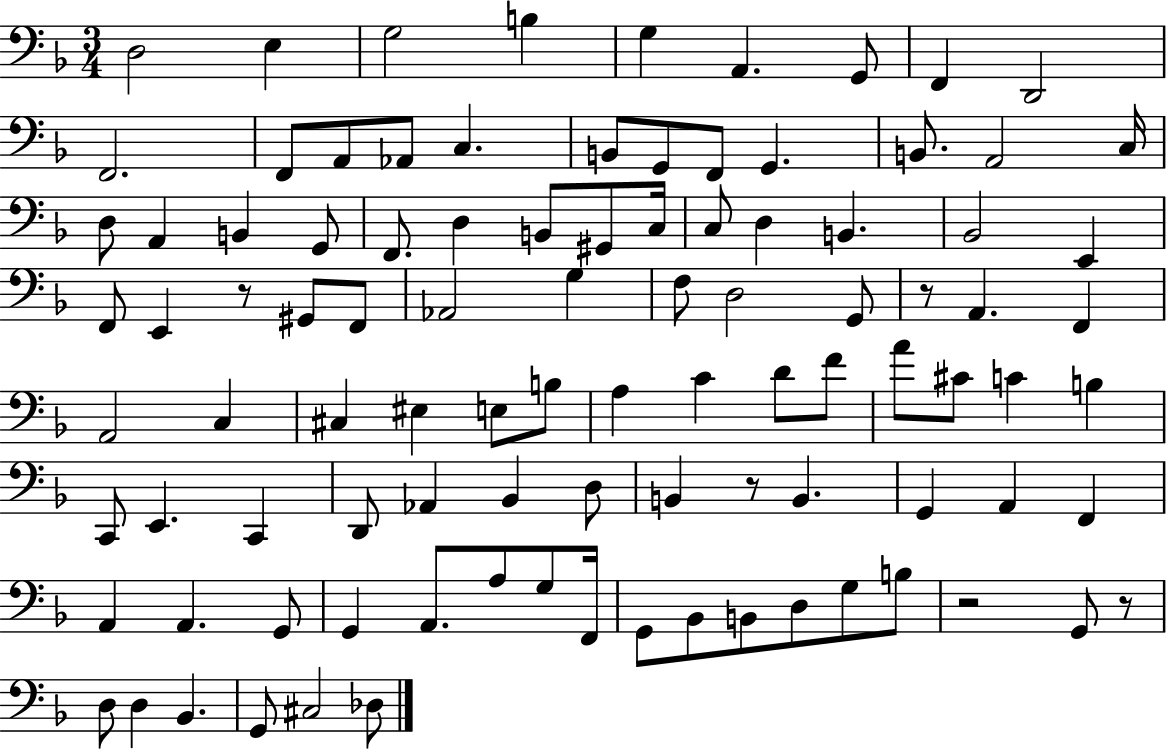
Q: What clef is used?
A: bass